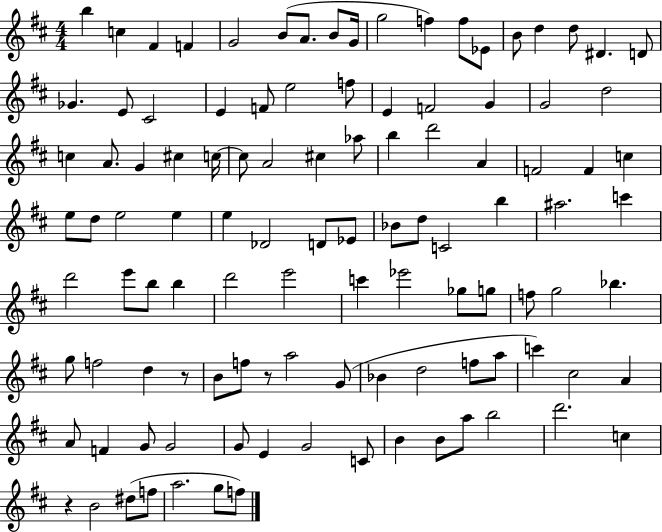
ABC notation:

X:1
T:
M:4/4
L:1/8
K:D
b2 =c2 F2 =F2 | G4 (B A3/2 B G/2 | g4 =f2) =f _E | B d2 d ^D3 =D |
_G3 E C4 | E2 =F e4 =f | E2 =F4 G2 | G4 d4 |
=c2 A3/2 G2 ^c2 =c/2- | =c A4 ^c2 _a | b2 d'4 A2 | =F4 =F2 =c2 |
e d e4 e2 | e2 _D4 =D _E | _B d =C4 =b2 | ^a6 =c'2 |
d'4 e' b b2 | d'4 e'4 | =c'2 _e'4 _g =g | =f g4 _b3 |
g =f4 d2 z | B =f z a4 (G | _B2 d4 =f a | =c'2) ^c4 A2 |
A =F2 G G4 | G E2 G4 =C | B2 B a b4 | d'6 =c2 |
z2 B4 (^d =f | a6 g =f) |]